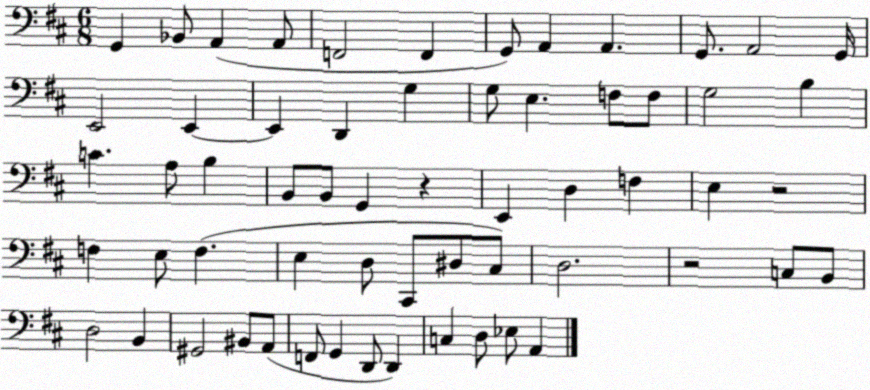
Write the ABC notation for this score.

X:1
T:
M:6/8
L:1/8
K:D clef=bass
G,,2 _B,, (A,,2 A,, | =F,,4 =F,,2 | G,,) A,,2 A,,3 | G,,3/2 A,,4 G,,/2 |
E,,4 E,,2- | E,,2 D,,2 G,2 | G, E,3 =F, =F, | G,4 B,2 |
=C3 A, B,2 | B,, B,, G,,2 z2 | E,,2 D,2 =F,2 | E,2 z4 |
=F,2 E, (=F,3 | E,2 D, C,, ^D, C,) | D,6 | z4 =C, B,, |
D,4 B,,2 | ^G,,4 ^B,, (A,, | =F,, G,,2 D,, D,,2) | =C,2 D, _E, A,,2 |]